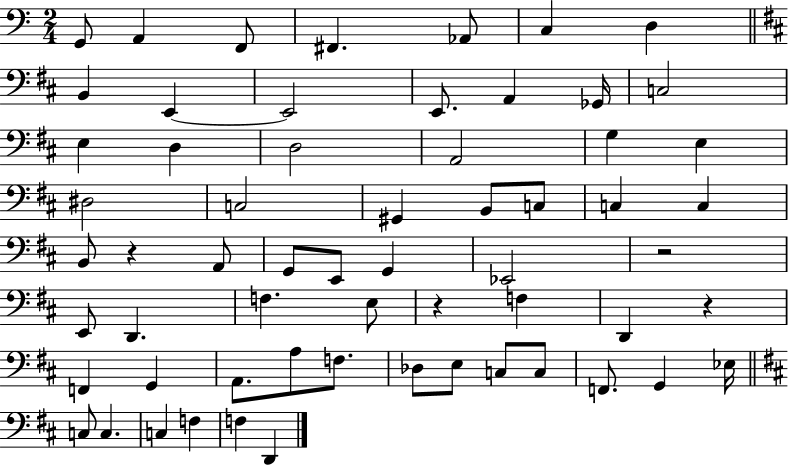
X:1
T:
M:2/4
L:1/8
K:C clef=bass
G,, A,,2 F,, | ^F,,3 _A,, | C,2 D,2 ||
K:Bm clef=bass
B,,2 E,,2- | E,,4 | E,,3/2 A,,2 _G,,/2 | =C,4 |
E,2 D,2 | D,4 | A,,4 | G,2 E,2 |
^D,4 | =C,4 | ^G,,2 B,, =C, | =C,2 =C,2 |
B,, z2 A,, | G,, E,, G,,2 | _E,,4 | z4 |
E,, D,,3 | =F,3 E, | z2 =F,2 | D,,2 z2 |
=F,,2 G,,2 | A,,3/2 A, =F,3/2 | _D, E, =C, =C, | =F,,3/2 G,,2 _E,/2 ||
K:D clef=bass
=C, =C,3 | =C,2 =F,2 | =F,2 D,,2 |]